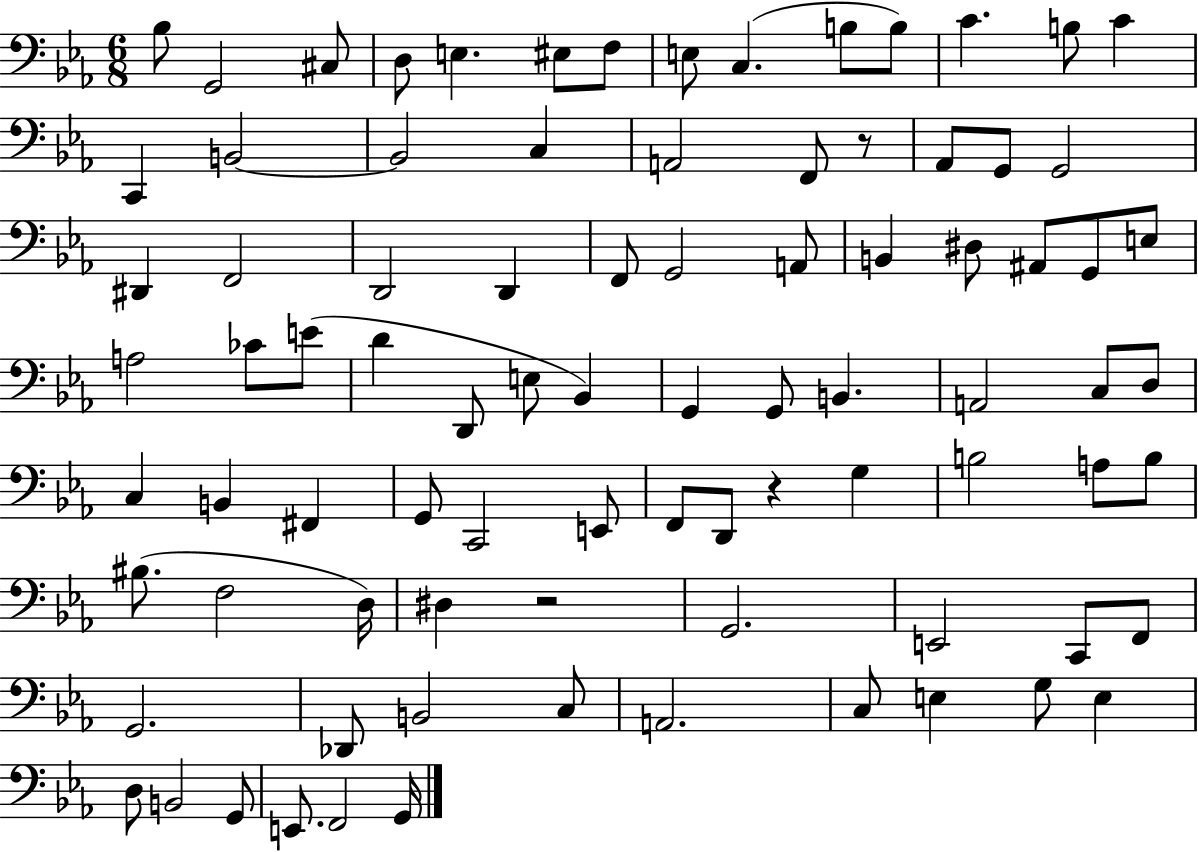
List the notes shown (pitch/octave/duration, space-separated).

Bb3/e G2/h C#3/e D3/e E3/q. E#3/e F3/e E3/e C3/q. B3/e B3/e C4/q. B3/e C4/q C2/q B2/h B2/h C3/q A2/h F2/e R/e Ab2/e G2/e G2/h D#2/q F2/h D2/h D2/q F2/e G2/h A2/e B2/q D#3/e A#2/e G2/e E3/e A3/h Cb4/e E4/e D4/q D2/e E3/e Bb2/q G2/q G2/e B2/q. A2/h C3/e D3/e C3/q B2/q F#2/q G2/e C2/h E2/e F2/e D2/e R/q G3/q B3/h A3/e B3/e B#3/e. F3/h D3/s D#3/q R/h G2/h. E2/h C2/e F2/e G2/h. Db2/e B2/h C3/e A2/h. C3/e E3/q G3/e E3/q D3/e B2/h G2/e E2/e. F2/h G2/s